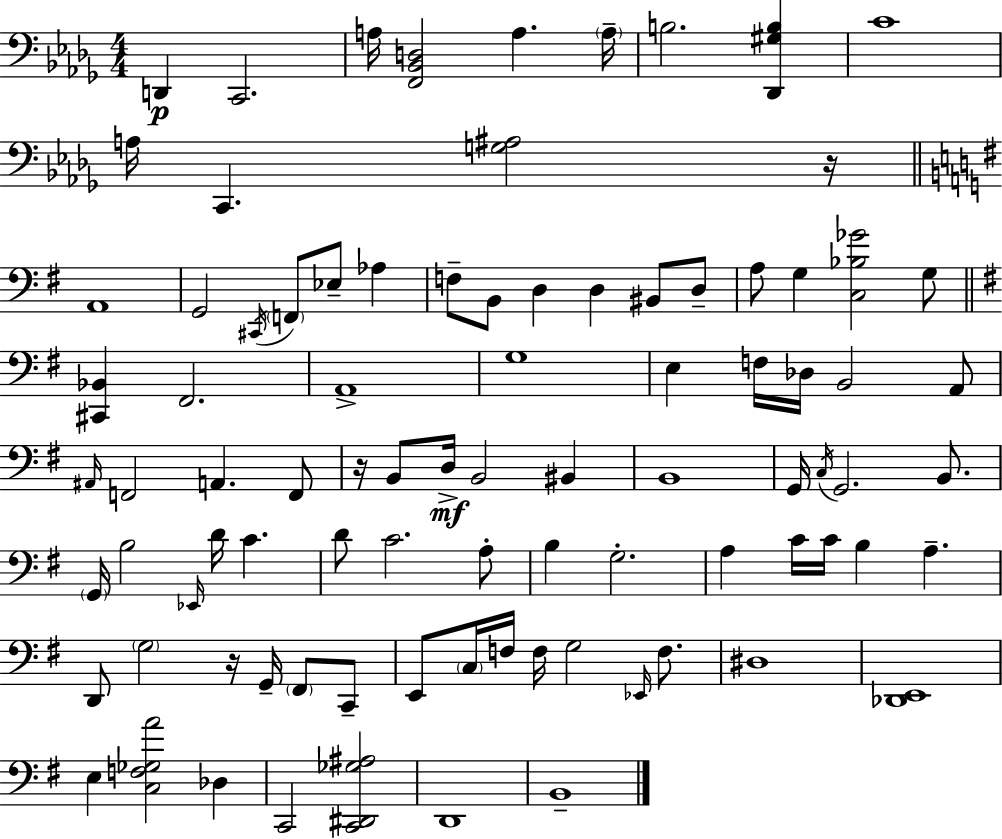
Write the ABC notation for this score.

X:1
T:
M:4/4
L:1/8
K:Bbm clef=bass
!p!=D,,2 C,,6 | =A,/2 [F,,B,,=D,]4 =A,3 !tenuto!=A,/2 | =B,6 [D,,^G,=B,]2 | C8 |
=A,/2 C,,3 [=G,^A,]4 z/2 ||
K:G clef=bass
A,,8 | G,,4 {/^C,,/2} =F,, !tenuto!_E, _A,2 | !tenuto!=F, B,, D,2 D,2 ^B,, !tenuto!D, | A, G,2 [C,_B,_G]4 =G, ||
K:G clef=bass
[^C,,_B,,]2 F,,6 | !accent!A,,8 | G,8 | E,2 =F,/2 _D,/2 B,,4 A,, |
{^A,,/2} =F,,4 =A,,3 =F,, | z/2 B,, !mf!!accent!D,/2 B,,4 ^B,,2 | B,,8 | G,,/2 {/C,/2} G,,6 B,,3/2 |
G,,/2 B,4 {_E,,/2} D/2 C3 | D C6 .A, | B,2 .G,6 | A,2 C/2 C/2 B,2 !tenuto!A,3 |
D,, G,4 z/2 !tenuto!G,,/2 F,, !tenuto!C,, | E,, C,/2 =F,/2 =F,/2 G,4 {_E,,/2} =F,3/2 | ^D,8 | [_D,,E,,]8 |
E,2 [C,=F,_G,A]4 _D,2 | C,,4 [C,,^D,,_G,^A,]4 | D,,8 | !tenuto!B,,8 |]